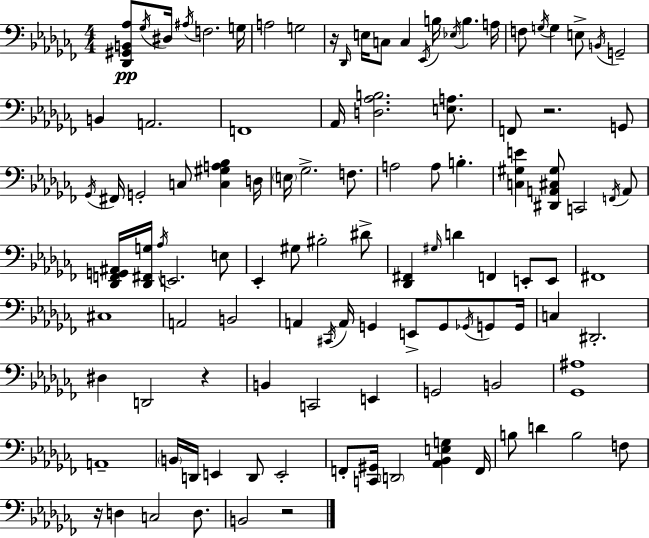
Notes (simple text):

[Db2,G#2,B2,Ab3]/e {Gb3/s} D#3/s {A#3/s} F3/h. G3/s A3/h G3/h R/s {Db2/s} E3/s C3/e C3/q {Eb2/s} B3/s {Eb3/s} B3/q. A3/s F3/e {G3/s} G3/q E3/e {B2/s} G2/h B2/q A2/h. F2/w Ab2/s [D3,Ab3,B3]/h. [E3,A3]/e. F2/e R/h. G2/e {Gb2/s} F#2/s G2/h C3/e [C3,G#3,A3,Bb3]/q D3/s E3/s Gb3/h. F3/e. A3/h A3/e B3/q. [C3,G#3,E4]/q [D#2,A2,C#3,G#3]/e C2/h {F2/s} A2/e [Db2,F2,G2,A#2]/s [Db2,F#2,G3]/s {Ab3/s} E2/h. E3/e Eb2/q G#3/e B#3/h D#4/e [Db2,F#2]/q {G#3/s} D4/q F2/q E2/e E2/e F#2/w C#3/w A2/h B2/h A2/q {C#2/s} A2/s G2/q E2/e G2/e {Gb2/s} G2/e G2/s C3/q D#2/h. D#3/q D2/h R/q B2/q C2/h E2/q G2/h B2/h [Gb2,A#3]/w A2/w B2/s D2/s E2/q D2/e E2/h F2/e [C2,G#2]/s D2/h [Ab2,Bb2,E3,G3]/q F2/s B3/e D4/q B3/h F3/e R/s D3/q C3/h D3/e. B2/h R/h